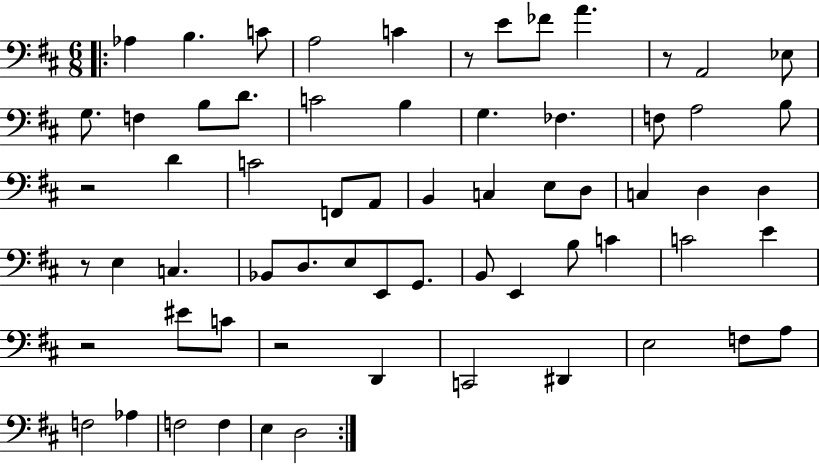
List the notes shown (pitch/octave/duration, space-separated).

Ab3/q B3/q. C4/e A3/h C4/q R/e E4/e Fb4/e A4/q. R/e A2/h Eb3/e G3/e. F3/q B3/e D4/e. C4/h B3/q G3/q. Fb3/q. F3/e A3/h B3/e R/h D4/q C4/h F2/e A2/e B2/q C3/q E3/e D3/e C3/q D3/q D3/q R/e E3/q C3/q. Bb2/e D3/e. E3/e E2/e G2/e. B2/e E2/q B3/e C4/q C4/h E4/q R/h E#4/e C4/e R/h D2/q C2/h D#2/q E3/h F3/e A3/e F3/h Ab3/q F3/h F3/q E3/q D3/h